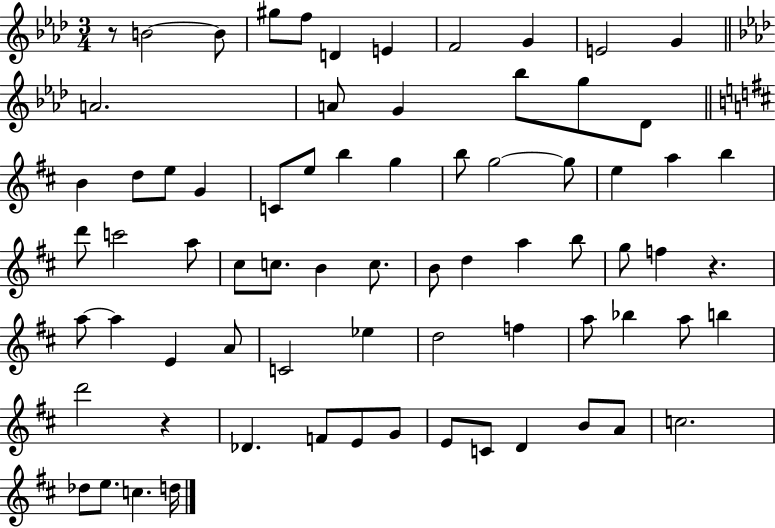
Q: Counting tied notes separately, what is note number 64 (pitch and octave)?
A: B4